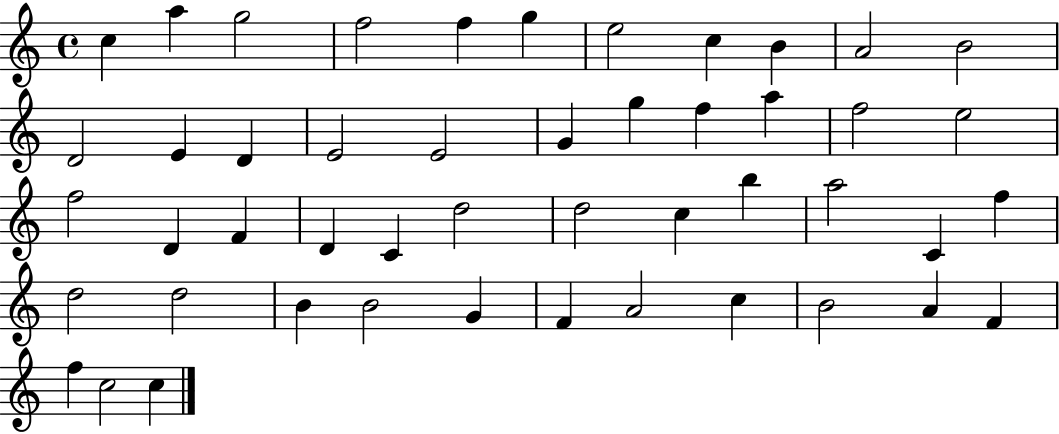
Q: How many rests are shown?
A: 0